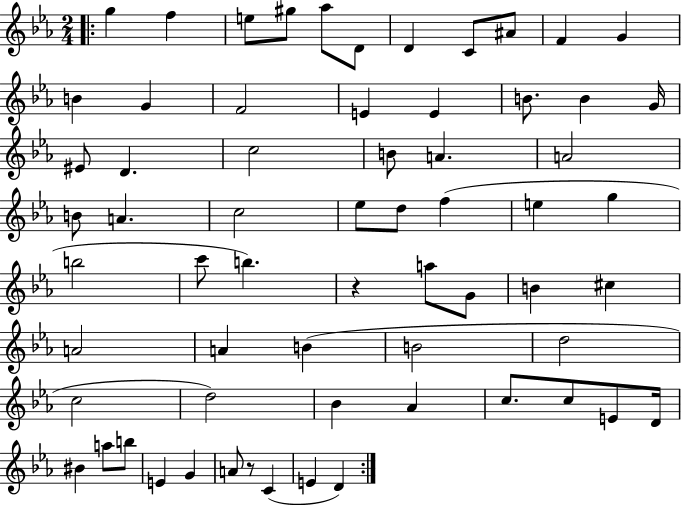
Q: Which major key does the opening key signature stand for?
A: Eb major